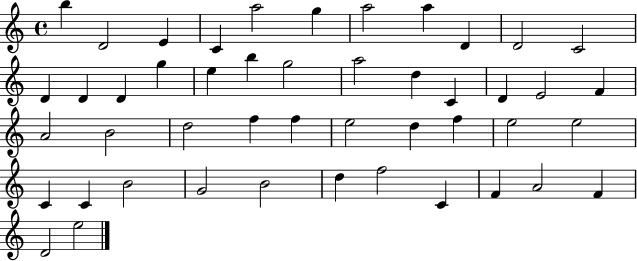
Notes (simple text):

B5/q D4/h E4/q C4/q A5/h G5/q A5/h A5/q D4/q D4/h C4/h D4/q D4/q D4/q G5/q E5/q B5/q G5/h A5/h D5/q C4/q D4/q E4/h F4/q A4/h B4/h D5/h F5/q F5/q E5/h D5/q F5/q E5/h E5/h C4/q C4/q B4/h G4/h B4/h D5/q F5/h C4/q F4/q A4/h F4/q D4/h E5/h